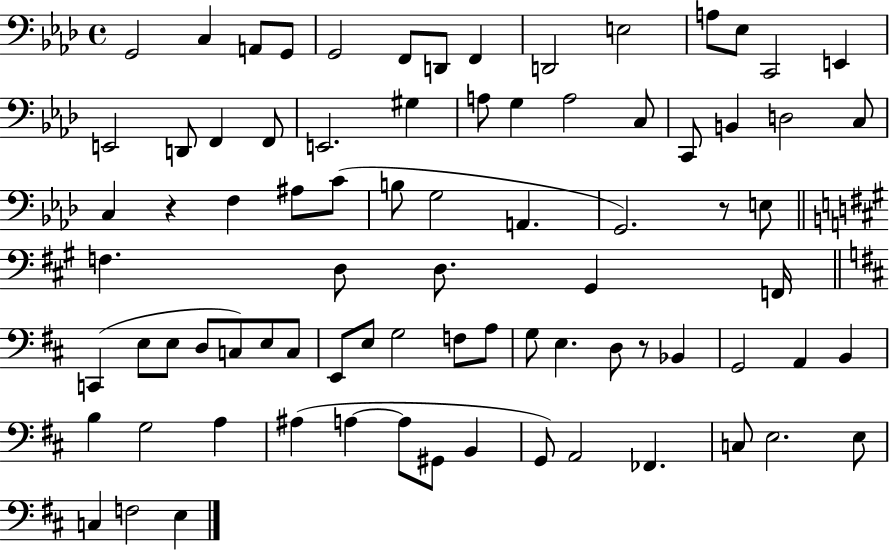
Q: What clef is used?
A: bass